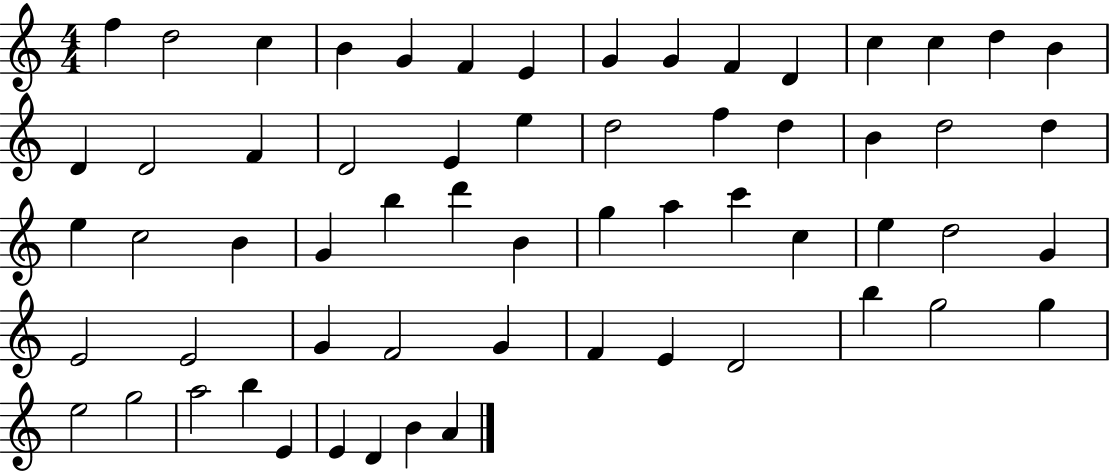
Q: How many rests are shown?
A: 0